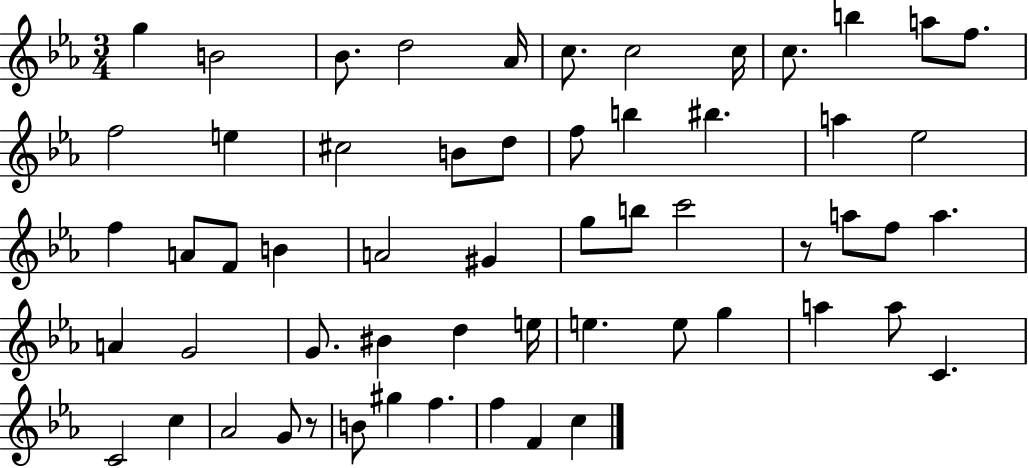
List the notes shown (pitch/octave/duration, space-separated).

G5/q B4/h Bb4/e. D5/h Ab4/s C5/e. C5/h C5/s C5/e. B5/q A5/e F5/e. F5/h E5/q C#5/h B4/e D5/e F5/e B5/q B#5/q. A5/q Eb5/h F5/q A4/e F4/e B4/q A4/h G#4/q G5/e B5/e C6/h R/e A5/e F5/e A5/q. A4/q G4/h G4/e. B#4/q D5/q E5/s E5/q. E5/e G5/q A5/q A5/e C4/q. C4/h C5/q Ab4/h G4/e R/e B4/e G#5/q F5/q. F5/q F4/q C5/q